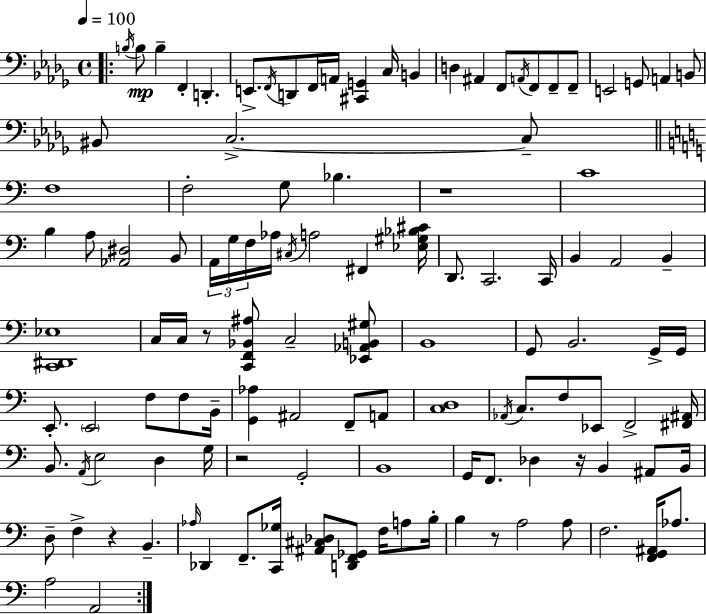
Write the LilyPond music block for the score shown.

{
  \clef bass
  \time 4/4
  \defaultTimeSignature
  \key bes \minor
  \tempo 4 = 100
  \repeat volta 2 { \bar ".|:" \acciaccatura { b16 }\mp b8 b4-- f,4-. d,4.-. | e,8.-> \acciaccatura { f,16 } d,8 f,16 a,16 <cis, g,>4 c16 b,4 | d4 ais,4 f,8 \acciaccatura { a,16 } f,8 f,8-- f,8-- | e,2 g,8 a,4 b,8 | \break bis,8 c2.->~ c8-- | \bar "||" \break \key a \minor f1 | f2-. g8 bes4. | r1 | c'1 | \break b4 a8 <aes, dis>2 b,8 | \tuplet 3/2 { a,16 g16 f16 } aes16 \acciaccatura { cis16 } a2 fis,4 <ees gis bes cis'>16 | d,8. c,2. c,16 | b,4 a,2 b,4-- | \break <c, dis, ees>1 | c16 c16 r8 <c, f, bes, ais>8 c2-- <ees, aes, b, gis>8 | b,1 | g,8 b,2. g,16-> g,16 | \break e,8.-. \parenthesize e,2 f8 f8 b,16-- | <g, aes>4 ais,2 f,8-- a,8 | <c d>1 | \acciaccatura { aes,16 } c8. f8 ees,8 f,2-> <fis, ais,>16 | \break b,8. \acciaccatura { a,16 } e2 d4 g16 | r2 g,2-. | b,1 | g,16 f,8. des4 r16 b,4 ais,8 b,16 | \break d8-- f4-> r4 b,4.-- | \grace { aes16 } des,4 f,8.-- <c, ges>16 <ais, cis des>8 <d, f, ges,>8 f16 a8 b16-. | b4 r8 a2 a8 | f2. <f, g, ais,>16 aes8. | \break a2 a,2 | }
}